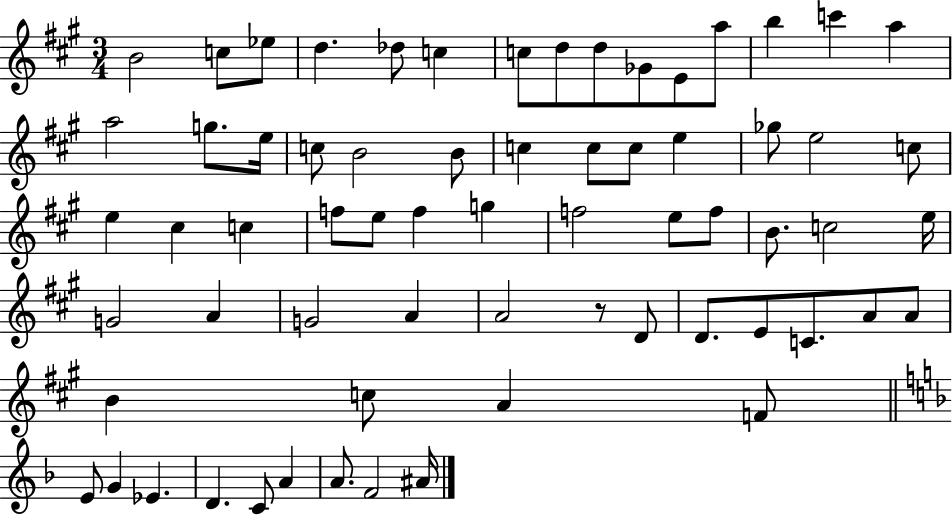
{
  \clef treble
  \numericTimeSignature
  \time 3/4
  \key a \major
  b'2 c''8 ees''8 | d''4. des''8 c''4 | c''8 d''8 d''8 ges'8 e'8 a''8 | b''4 c'''4 a''4 | \break a''2 g''8. e''16 | c''8 b'2 b'8 | c''4 c''8 c''8 e''4 | ges''8 e''2 c''8 | \break e''4 cis''4 c''4 | f''8 e''8 f''4 g''4 | f''2 e''8 f''8 | b'8. c''2 e''16 | \break g'2 a'4 | g'2 a'4 | a'2 r8 d'8 | d'8. e'8 c'8. a'8 a'8 | \break b'4 c''8 a'4 f'8 | \bar "||" \break \key f \major e'8 g'4 ees'4. | d'4. c'8 a'4 | a'8. f'2 ais'16 | \bar "|."
}